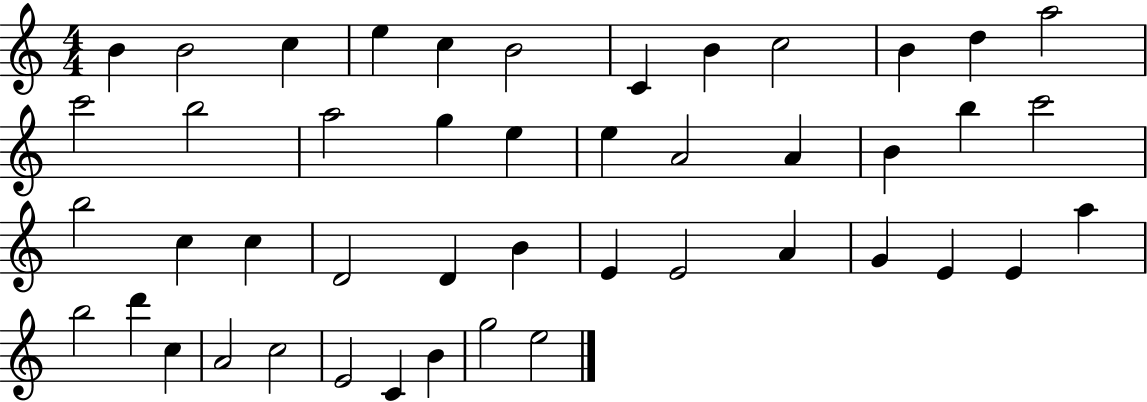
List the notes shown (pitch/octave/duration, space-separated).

B4/q B4/h C5/q E5/q C5/q B4/h C4/q B4/q C5/h B4/q D5/q A5/h C6/h B5/h A5/h G5/q E5/q E5/q A4/h A4/q B4/q B5/q C6/h B5/h C5/q C5/q D4/h D4/q B4/q E4/q E4/h A4/q G4/q E4/q E4/q A5/q B5/h D6/q C5/q A4/h C5/h E4/h C4/q B4/q G5/h E5/h